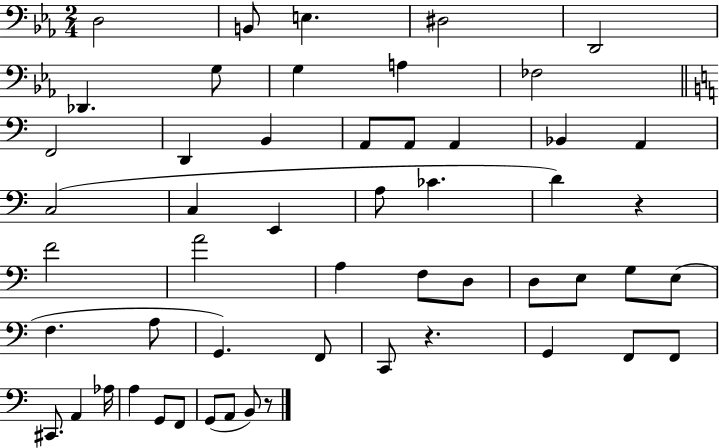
X:1
T:
M:2/4
L:1/8
K:Eb clef=bass
D,4 | =B,, =E,3 | ^D,4 | D,,4 |
_D,,3 G, | G,2 =A,2 | _F,4 ||
K:Am clef=bass
F,,4 | D,,2 B,,2 | A,, A,, A,,2 | _B,,2 A,,2 |
(C,4 | C,2 E,,2 | A, _C3 | D2) z2 |
F4 | A4 | A,2 F, D, | D, E, G, (E, |
F,3 A, | G,,3) F,, | C,, z3 | G,,2 F,, F,, |
^C,,3/2 A,,2 _A,/2 | A,2 G,, F,, | (G,, A,, B,,) z |]